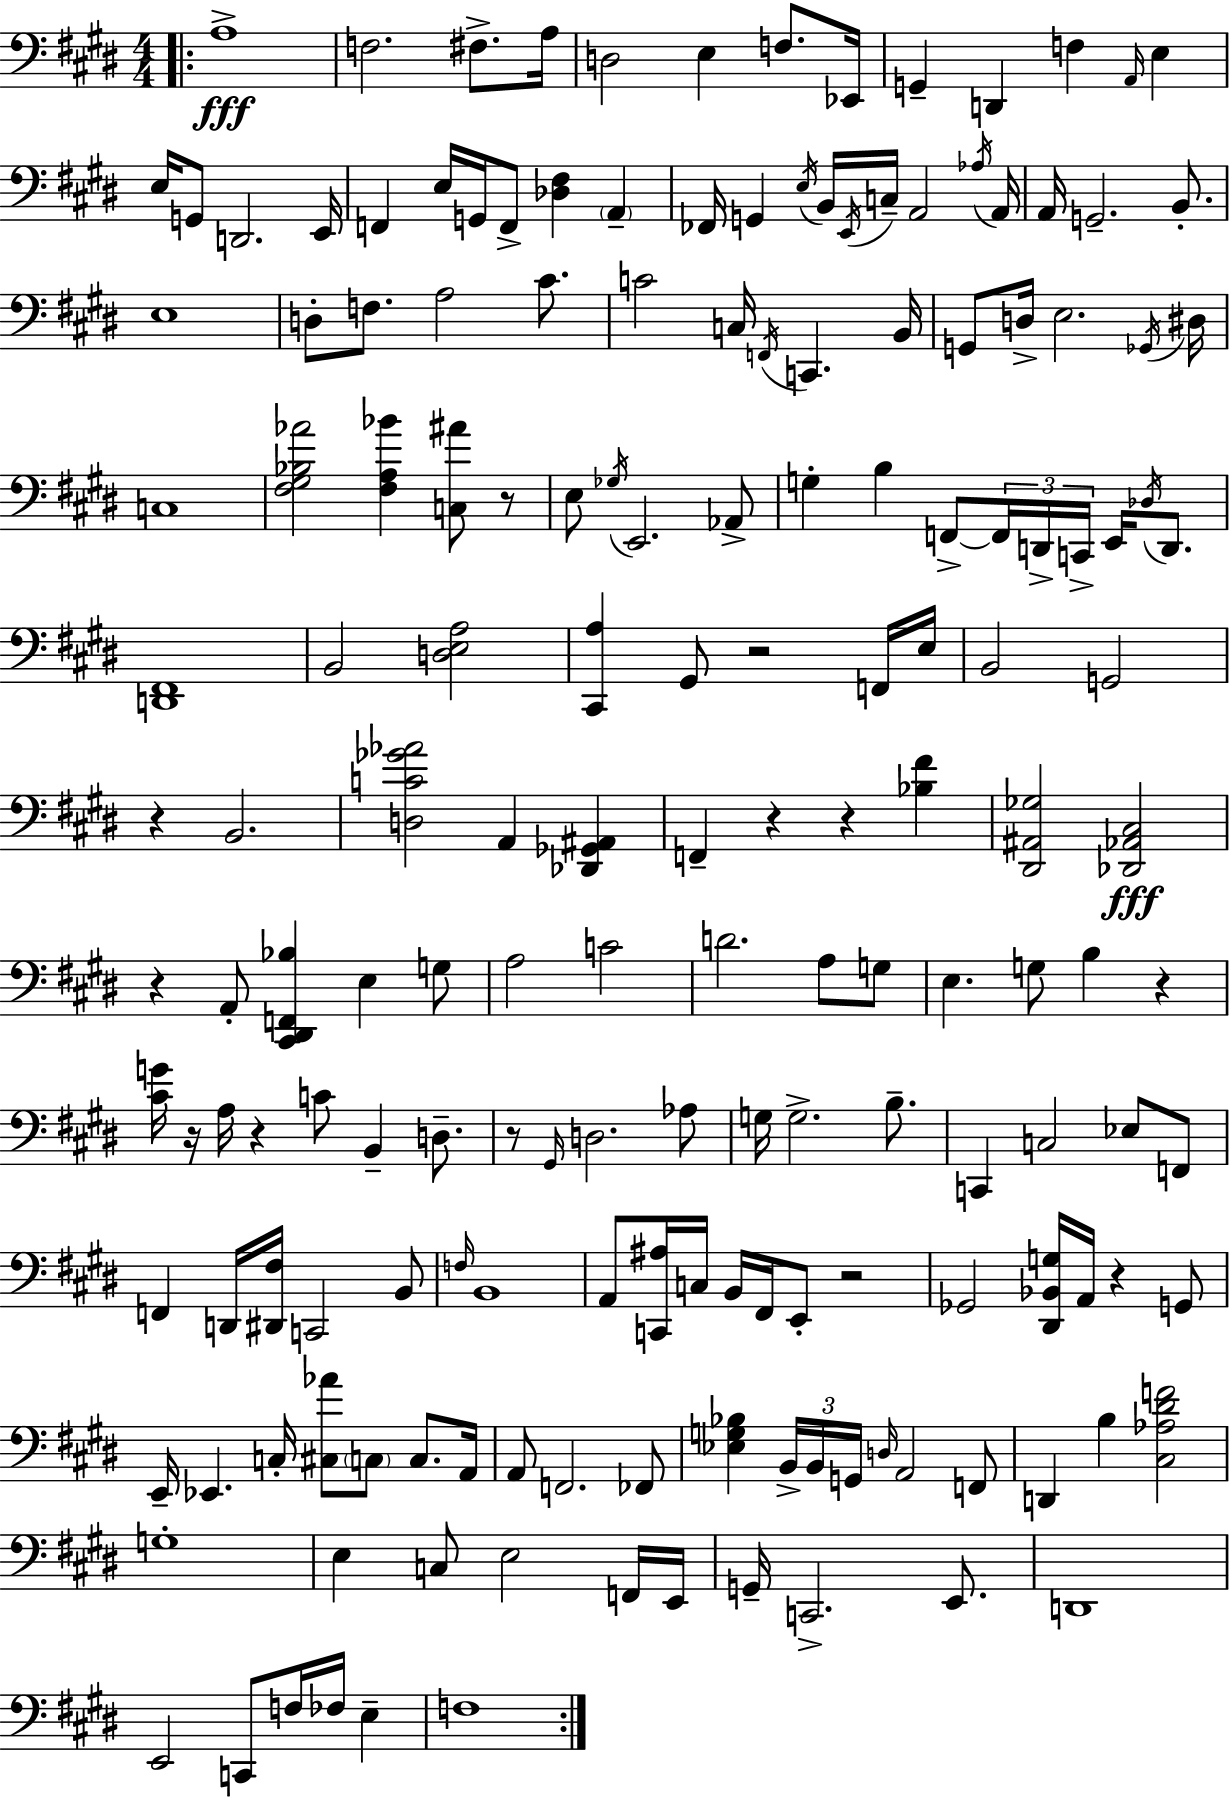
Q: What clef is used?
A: bass